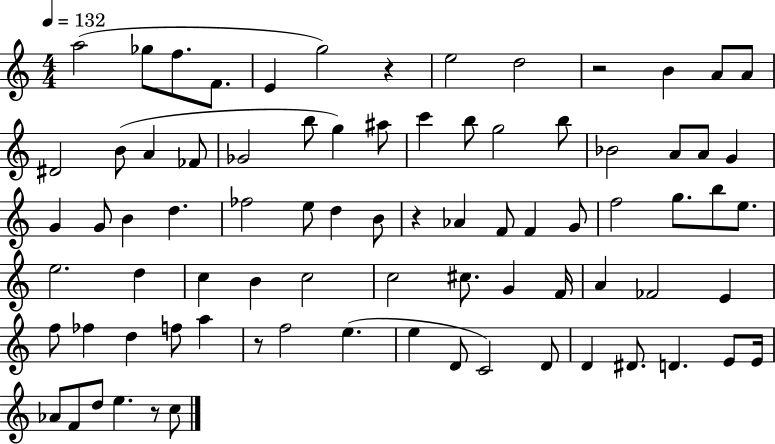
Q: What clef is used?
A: treble